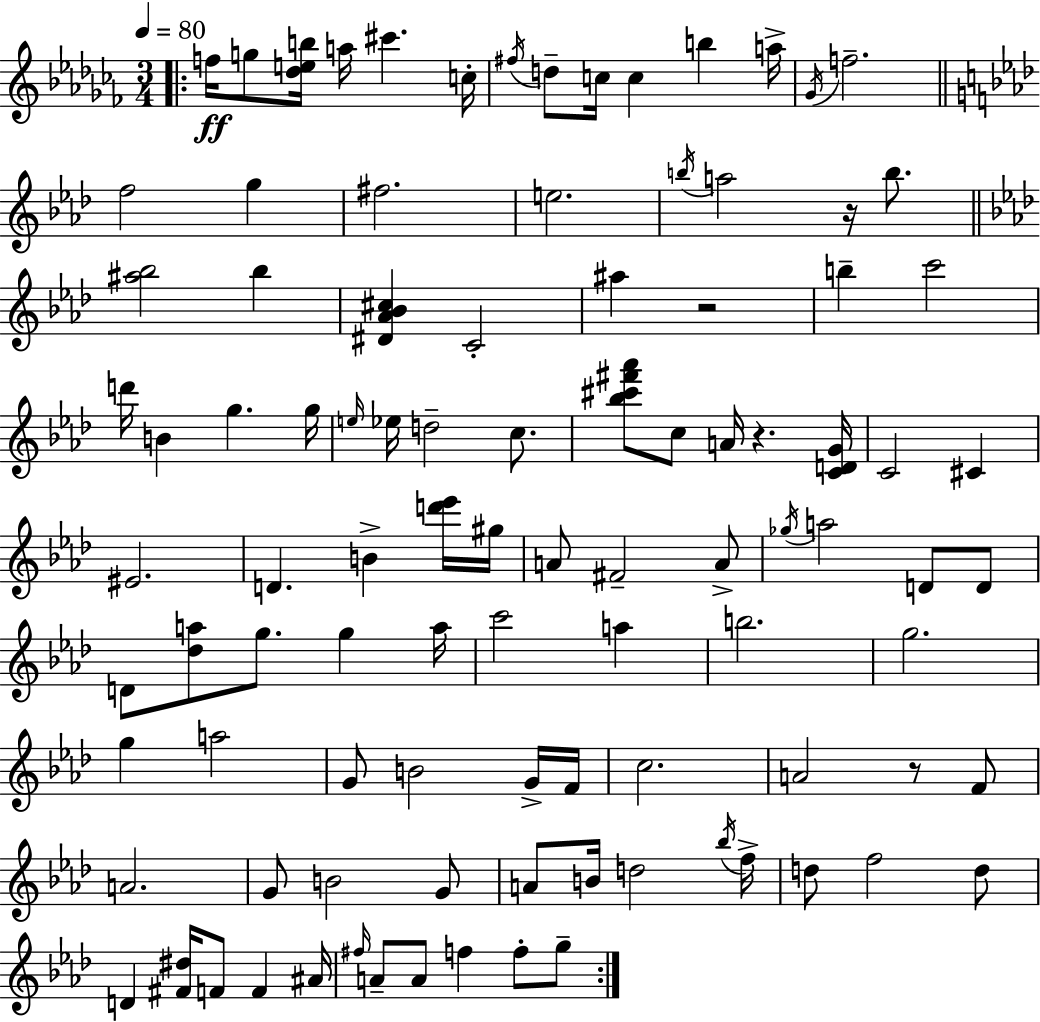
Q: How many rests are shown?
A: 4